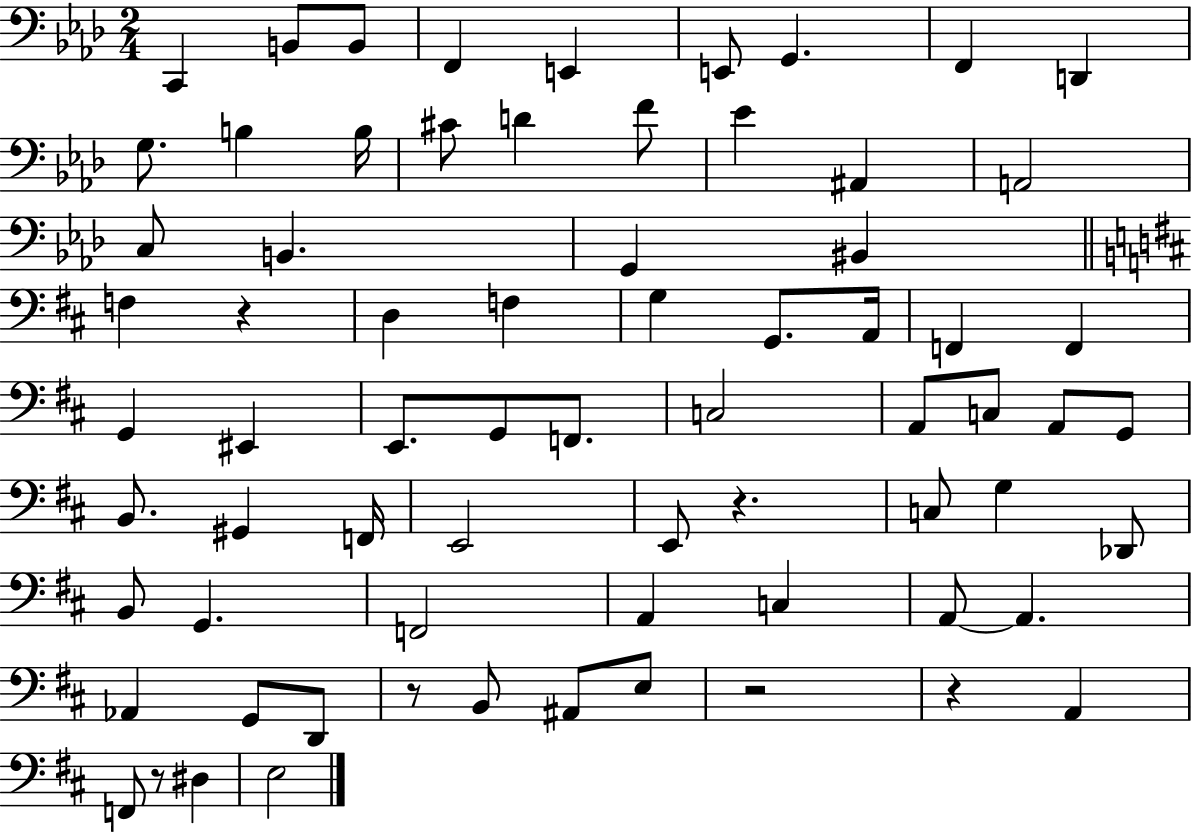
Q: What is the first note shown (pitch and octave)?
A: C2